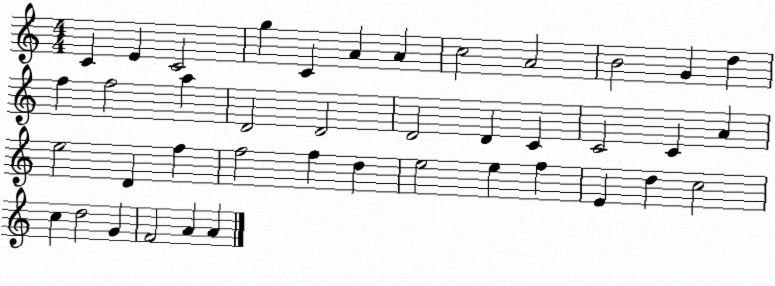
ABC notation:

X:1
T:
M:4/4
L:1/8
K:C
C2 E2 C4 | g2 C2 A2 A2 | c4 A4 | B4 G2 d2 |
f2 f4 a2 | D4 D4 | D4 D2 C2 | C4 C2 A2 |
e4 D2 f2 | f4 f2 d2 | e4 e2 f2 | E2 d2 c4 |
c2 d4 G2 | F4 A2 A2 |]